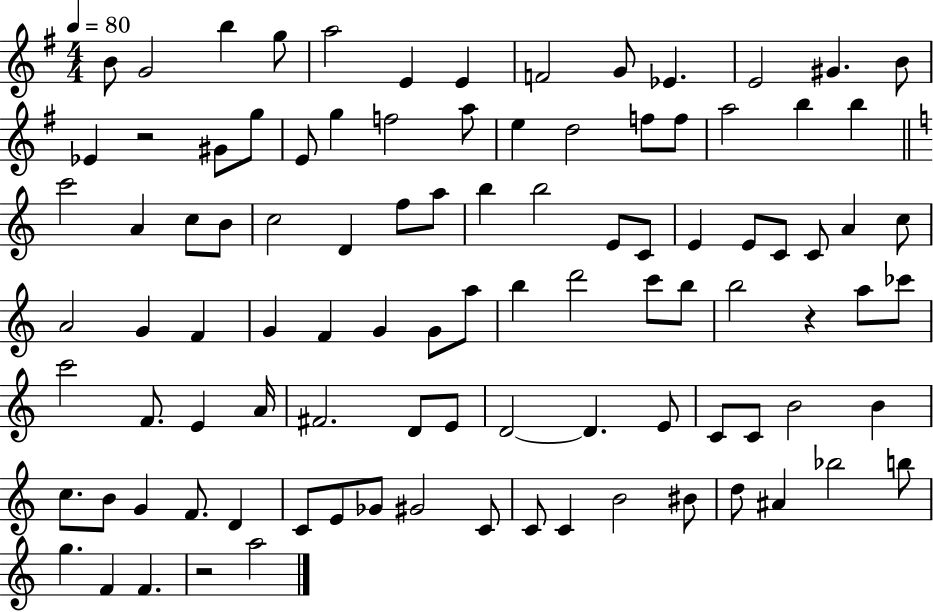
B4/e G4/h B5/q G5/e A5/h E4/q E4/q F4/h G4/e Eb4/q. E4/h G#4/q. B4/e Eb4/q R/h G#4/e G5/e E4/e G5/q F5/h A5/e E5/q D5/h F5/e F5/e A5/h B5/q B5/q C6/h A4/q C5/e B4/e C5/h D4/q F5/e A5/e B5/q B5/h E4/e C4/e E4/q E4/e C4/e C4/e A4/q C5/e A4/h G4/q F4/q G4/q F4/q G4/q G4/e A5/e B5/q D6/h C6/e B5/e B5/h R/q A5/e Cb6/e C6/h F4/e. E4/q A4/s F#4/h. D4/e E4/e D4/h D4/q. E4/e C4/e C4/e B4/h B4/q C5/e. B4/e G4/q F4/e. D4/q C4/e E4/e Gb4/e G#4/h C4/e C4/e C4/q B4/h B#4/e D5/e A#4/q Bb5/h B5/e G5/q. F4/q F4/q. R/h A5/h